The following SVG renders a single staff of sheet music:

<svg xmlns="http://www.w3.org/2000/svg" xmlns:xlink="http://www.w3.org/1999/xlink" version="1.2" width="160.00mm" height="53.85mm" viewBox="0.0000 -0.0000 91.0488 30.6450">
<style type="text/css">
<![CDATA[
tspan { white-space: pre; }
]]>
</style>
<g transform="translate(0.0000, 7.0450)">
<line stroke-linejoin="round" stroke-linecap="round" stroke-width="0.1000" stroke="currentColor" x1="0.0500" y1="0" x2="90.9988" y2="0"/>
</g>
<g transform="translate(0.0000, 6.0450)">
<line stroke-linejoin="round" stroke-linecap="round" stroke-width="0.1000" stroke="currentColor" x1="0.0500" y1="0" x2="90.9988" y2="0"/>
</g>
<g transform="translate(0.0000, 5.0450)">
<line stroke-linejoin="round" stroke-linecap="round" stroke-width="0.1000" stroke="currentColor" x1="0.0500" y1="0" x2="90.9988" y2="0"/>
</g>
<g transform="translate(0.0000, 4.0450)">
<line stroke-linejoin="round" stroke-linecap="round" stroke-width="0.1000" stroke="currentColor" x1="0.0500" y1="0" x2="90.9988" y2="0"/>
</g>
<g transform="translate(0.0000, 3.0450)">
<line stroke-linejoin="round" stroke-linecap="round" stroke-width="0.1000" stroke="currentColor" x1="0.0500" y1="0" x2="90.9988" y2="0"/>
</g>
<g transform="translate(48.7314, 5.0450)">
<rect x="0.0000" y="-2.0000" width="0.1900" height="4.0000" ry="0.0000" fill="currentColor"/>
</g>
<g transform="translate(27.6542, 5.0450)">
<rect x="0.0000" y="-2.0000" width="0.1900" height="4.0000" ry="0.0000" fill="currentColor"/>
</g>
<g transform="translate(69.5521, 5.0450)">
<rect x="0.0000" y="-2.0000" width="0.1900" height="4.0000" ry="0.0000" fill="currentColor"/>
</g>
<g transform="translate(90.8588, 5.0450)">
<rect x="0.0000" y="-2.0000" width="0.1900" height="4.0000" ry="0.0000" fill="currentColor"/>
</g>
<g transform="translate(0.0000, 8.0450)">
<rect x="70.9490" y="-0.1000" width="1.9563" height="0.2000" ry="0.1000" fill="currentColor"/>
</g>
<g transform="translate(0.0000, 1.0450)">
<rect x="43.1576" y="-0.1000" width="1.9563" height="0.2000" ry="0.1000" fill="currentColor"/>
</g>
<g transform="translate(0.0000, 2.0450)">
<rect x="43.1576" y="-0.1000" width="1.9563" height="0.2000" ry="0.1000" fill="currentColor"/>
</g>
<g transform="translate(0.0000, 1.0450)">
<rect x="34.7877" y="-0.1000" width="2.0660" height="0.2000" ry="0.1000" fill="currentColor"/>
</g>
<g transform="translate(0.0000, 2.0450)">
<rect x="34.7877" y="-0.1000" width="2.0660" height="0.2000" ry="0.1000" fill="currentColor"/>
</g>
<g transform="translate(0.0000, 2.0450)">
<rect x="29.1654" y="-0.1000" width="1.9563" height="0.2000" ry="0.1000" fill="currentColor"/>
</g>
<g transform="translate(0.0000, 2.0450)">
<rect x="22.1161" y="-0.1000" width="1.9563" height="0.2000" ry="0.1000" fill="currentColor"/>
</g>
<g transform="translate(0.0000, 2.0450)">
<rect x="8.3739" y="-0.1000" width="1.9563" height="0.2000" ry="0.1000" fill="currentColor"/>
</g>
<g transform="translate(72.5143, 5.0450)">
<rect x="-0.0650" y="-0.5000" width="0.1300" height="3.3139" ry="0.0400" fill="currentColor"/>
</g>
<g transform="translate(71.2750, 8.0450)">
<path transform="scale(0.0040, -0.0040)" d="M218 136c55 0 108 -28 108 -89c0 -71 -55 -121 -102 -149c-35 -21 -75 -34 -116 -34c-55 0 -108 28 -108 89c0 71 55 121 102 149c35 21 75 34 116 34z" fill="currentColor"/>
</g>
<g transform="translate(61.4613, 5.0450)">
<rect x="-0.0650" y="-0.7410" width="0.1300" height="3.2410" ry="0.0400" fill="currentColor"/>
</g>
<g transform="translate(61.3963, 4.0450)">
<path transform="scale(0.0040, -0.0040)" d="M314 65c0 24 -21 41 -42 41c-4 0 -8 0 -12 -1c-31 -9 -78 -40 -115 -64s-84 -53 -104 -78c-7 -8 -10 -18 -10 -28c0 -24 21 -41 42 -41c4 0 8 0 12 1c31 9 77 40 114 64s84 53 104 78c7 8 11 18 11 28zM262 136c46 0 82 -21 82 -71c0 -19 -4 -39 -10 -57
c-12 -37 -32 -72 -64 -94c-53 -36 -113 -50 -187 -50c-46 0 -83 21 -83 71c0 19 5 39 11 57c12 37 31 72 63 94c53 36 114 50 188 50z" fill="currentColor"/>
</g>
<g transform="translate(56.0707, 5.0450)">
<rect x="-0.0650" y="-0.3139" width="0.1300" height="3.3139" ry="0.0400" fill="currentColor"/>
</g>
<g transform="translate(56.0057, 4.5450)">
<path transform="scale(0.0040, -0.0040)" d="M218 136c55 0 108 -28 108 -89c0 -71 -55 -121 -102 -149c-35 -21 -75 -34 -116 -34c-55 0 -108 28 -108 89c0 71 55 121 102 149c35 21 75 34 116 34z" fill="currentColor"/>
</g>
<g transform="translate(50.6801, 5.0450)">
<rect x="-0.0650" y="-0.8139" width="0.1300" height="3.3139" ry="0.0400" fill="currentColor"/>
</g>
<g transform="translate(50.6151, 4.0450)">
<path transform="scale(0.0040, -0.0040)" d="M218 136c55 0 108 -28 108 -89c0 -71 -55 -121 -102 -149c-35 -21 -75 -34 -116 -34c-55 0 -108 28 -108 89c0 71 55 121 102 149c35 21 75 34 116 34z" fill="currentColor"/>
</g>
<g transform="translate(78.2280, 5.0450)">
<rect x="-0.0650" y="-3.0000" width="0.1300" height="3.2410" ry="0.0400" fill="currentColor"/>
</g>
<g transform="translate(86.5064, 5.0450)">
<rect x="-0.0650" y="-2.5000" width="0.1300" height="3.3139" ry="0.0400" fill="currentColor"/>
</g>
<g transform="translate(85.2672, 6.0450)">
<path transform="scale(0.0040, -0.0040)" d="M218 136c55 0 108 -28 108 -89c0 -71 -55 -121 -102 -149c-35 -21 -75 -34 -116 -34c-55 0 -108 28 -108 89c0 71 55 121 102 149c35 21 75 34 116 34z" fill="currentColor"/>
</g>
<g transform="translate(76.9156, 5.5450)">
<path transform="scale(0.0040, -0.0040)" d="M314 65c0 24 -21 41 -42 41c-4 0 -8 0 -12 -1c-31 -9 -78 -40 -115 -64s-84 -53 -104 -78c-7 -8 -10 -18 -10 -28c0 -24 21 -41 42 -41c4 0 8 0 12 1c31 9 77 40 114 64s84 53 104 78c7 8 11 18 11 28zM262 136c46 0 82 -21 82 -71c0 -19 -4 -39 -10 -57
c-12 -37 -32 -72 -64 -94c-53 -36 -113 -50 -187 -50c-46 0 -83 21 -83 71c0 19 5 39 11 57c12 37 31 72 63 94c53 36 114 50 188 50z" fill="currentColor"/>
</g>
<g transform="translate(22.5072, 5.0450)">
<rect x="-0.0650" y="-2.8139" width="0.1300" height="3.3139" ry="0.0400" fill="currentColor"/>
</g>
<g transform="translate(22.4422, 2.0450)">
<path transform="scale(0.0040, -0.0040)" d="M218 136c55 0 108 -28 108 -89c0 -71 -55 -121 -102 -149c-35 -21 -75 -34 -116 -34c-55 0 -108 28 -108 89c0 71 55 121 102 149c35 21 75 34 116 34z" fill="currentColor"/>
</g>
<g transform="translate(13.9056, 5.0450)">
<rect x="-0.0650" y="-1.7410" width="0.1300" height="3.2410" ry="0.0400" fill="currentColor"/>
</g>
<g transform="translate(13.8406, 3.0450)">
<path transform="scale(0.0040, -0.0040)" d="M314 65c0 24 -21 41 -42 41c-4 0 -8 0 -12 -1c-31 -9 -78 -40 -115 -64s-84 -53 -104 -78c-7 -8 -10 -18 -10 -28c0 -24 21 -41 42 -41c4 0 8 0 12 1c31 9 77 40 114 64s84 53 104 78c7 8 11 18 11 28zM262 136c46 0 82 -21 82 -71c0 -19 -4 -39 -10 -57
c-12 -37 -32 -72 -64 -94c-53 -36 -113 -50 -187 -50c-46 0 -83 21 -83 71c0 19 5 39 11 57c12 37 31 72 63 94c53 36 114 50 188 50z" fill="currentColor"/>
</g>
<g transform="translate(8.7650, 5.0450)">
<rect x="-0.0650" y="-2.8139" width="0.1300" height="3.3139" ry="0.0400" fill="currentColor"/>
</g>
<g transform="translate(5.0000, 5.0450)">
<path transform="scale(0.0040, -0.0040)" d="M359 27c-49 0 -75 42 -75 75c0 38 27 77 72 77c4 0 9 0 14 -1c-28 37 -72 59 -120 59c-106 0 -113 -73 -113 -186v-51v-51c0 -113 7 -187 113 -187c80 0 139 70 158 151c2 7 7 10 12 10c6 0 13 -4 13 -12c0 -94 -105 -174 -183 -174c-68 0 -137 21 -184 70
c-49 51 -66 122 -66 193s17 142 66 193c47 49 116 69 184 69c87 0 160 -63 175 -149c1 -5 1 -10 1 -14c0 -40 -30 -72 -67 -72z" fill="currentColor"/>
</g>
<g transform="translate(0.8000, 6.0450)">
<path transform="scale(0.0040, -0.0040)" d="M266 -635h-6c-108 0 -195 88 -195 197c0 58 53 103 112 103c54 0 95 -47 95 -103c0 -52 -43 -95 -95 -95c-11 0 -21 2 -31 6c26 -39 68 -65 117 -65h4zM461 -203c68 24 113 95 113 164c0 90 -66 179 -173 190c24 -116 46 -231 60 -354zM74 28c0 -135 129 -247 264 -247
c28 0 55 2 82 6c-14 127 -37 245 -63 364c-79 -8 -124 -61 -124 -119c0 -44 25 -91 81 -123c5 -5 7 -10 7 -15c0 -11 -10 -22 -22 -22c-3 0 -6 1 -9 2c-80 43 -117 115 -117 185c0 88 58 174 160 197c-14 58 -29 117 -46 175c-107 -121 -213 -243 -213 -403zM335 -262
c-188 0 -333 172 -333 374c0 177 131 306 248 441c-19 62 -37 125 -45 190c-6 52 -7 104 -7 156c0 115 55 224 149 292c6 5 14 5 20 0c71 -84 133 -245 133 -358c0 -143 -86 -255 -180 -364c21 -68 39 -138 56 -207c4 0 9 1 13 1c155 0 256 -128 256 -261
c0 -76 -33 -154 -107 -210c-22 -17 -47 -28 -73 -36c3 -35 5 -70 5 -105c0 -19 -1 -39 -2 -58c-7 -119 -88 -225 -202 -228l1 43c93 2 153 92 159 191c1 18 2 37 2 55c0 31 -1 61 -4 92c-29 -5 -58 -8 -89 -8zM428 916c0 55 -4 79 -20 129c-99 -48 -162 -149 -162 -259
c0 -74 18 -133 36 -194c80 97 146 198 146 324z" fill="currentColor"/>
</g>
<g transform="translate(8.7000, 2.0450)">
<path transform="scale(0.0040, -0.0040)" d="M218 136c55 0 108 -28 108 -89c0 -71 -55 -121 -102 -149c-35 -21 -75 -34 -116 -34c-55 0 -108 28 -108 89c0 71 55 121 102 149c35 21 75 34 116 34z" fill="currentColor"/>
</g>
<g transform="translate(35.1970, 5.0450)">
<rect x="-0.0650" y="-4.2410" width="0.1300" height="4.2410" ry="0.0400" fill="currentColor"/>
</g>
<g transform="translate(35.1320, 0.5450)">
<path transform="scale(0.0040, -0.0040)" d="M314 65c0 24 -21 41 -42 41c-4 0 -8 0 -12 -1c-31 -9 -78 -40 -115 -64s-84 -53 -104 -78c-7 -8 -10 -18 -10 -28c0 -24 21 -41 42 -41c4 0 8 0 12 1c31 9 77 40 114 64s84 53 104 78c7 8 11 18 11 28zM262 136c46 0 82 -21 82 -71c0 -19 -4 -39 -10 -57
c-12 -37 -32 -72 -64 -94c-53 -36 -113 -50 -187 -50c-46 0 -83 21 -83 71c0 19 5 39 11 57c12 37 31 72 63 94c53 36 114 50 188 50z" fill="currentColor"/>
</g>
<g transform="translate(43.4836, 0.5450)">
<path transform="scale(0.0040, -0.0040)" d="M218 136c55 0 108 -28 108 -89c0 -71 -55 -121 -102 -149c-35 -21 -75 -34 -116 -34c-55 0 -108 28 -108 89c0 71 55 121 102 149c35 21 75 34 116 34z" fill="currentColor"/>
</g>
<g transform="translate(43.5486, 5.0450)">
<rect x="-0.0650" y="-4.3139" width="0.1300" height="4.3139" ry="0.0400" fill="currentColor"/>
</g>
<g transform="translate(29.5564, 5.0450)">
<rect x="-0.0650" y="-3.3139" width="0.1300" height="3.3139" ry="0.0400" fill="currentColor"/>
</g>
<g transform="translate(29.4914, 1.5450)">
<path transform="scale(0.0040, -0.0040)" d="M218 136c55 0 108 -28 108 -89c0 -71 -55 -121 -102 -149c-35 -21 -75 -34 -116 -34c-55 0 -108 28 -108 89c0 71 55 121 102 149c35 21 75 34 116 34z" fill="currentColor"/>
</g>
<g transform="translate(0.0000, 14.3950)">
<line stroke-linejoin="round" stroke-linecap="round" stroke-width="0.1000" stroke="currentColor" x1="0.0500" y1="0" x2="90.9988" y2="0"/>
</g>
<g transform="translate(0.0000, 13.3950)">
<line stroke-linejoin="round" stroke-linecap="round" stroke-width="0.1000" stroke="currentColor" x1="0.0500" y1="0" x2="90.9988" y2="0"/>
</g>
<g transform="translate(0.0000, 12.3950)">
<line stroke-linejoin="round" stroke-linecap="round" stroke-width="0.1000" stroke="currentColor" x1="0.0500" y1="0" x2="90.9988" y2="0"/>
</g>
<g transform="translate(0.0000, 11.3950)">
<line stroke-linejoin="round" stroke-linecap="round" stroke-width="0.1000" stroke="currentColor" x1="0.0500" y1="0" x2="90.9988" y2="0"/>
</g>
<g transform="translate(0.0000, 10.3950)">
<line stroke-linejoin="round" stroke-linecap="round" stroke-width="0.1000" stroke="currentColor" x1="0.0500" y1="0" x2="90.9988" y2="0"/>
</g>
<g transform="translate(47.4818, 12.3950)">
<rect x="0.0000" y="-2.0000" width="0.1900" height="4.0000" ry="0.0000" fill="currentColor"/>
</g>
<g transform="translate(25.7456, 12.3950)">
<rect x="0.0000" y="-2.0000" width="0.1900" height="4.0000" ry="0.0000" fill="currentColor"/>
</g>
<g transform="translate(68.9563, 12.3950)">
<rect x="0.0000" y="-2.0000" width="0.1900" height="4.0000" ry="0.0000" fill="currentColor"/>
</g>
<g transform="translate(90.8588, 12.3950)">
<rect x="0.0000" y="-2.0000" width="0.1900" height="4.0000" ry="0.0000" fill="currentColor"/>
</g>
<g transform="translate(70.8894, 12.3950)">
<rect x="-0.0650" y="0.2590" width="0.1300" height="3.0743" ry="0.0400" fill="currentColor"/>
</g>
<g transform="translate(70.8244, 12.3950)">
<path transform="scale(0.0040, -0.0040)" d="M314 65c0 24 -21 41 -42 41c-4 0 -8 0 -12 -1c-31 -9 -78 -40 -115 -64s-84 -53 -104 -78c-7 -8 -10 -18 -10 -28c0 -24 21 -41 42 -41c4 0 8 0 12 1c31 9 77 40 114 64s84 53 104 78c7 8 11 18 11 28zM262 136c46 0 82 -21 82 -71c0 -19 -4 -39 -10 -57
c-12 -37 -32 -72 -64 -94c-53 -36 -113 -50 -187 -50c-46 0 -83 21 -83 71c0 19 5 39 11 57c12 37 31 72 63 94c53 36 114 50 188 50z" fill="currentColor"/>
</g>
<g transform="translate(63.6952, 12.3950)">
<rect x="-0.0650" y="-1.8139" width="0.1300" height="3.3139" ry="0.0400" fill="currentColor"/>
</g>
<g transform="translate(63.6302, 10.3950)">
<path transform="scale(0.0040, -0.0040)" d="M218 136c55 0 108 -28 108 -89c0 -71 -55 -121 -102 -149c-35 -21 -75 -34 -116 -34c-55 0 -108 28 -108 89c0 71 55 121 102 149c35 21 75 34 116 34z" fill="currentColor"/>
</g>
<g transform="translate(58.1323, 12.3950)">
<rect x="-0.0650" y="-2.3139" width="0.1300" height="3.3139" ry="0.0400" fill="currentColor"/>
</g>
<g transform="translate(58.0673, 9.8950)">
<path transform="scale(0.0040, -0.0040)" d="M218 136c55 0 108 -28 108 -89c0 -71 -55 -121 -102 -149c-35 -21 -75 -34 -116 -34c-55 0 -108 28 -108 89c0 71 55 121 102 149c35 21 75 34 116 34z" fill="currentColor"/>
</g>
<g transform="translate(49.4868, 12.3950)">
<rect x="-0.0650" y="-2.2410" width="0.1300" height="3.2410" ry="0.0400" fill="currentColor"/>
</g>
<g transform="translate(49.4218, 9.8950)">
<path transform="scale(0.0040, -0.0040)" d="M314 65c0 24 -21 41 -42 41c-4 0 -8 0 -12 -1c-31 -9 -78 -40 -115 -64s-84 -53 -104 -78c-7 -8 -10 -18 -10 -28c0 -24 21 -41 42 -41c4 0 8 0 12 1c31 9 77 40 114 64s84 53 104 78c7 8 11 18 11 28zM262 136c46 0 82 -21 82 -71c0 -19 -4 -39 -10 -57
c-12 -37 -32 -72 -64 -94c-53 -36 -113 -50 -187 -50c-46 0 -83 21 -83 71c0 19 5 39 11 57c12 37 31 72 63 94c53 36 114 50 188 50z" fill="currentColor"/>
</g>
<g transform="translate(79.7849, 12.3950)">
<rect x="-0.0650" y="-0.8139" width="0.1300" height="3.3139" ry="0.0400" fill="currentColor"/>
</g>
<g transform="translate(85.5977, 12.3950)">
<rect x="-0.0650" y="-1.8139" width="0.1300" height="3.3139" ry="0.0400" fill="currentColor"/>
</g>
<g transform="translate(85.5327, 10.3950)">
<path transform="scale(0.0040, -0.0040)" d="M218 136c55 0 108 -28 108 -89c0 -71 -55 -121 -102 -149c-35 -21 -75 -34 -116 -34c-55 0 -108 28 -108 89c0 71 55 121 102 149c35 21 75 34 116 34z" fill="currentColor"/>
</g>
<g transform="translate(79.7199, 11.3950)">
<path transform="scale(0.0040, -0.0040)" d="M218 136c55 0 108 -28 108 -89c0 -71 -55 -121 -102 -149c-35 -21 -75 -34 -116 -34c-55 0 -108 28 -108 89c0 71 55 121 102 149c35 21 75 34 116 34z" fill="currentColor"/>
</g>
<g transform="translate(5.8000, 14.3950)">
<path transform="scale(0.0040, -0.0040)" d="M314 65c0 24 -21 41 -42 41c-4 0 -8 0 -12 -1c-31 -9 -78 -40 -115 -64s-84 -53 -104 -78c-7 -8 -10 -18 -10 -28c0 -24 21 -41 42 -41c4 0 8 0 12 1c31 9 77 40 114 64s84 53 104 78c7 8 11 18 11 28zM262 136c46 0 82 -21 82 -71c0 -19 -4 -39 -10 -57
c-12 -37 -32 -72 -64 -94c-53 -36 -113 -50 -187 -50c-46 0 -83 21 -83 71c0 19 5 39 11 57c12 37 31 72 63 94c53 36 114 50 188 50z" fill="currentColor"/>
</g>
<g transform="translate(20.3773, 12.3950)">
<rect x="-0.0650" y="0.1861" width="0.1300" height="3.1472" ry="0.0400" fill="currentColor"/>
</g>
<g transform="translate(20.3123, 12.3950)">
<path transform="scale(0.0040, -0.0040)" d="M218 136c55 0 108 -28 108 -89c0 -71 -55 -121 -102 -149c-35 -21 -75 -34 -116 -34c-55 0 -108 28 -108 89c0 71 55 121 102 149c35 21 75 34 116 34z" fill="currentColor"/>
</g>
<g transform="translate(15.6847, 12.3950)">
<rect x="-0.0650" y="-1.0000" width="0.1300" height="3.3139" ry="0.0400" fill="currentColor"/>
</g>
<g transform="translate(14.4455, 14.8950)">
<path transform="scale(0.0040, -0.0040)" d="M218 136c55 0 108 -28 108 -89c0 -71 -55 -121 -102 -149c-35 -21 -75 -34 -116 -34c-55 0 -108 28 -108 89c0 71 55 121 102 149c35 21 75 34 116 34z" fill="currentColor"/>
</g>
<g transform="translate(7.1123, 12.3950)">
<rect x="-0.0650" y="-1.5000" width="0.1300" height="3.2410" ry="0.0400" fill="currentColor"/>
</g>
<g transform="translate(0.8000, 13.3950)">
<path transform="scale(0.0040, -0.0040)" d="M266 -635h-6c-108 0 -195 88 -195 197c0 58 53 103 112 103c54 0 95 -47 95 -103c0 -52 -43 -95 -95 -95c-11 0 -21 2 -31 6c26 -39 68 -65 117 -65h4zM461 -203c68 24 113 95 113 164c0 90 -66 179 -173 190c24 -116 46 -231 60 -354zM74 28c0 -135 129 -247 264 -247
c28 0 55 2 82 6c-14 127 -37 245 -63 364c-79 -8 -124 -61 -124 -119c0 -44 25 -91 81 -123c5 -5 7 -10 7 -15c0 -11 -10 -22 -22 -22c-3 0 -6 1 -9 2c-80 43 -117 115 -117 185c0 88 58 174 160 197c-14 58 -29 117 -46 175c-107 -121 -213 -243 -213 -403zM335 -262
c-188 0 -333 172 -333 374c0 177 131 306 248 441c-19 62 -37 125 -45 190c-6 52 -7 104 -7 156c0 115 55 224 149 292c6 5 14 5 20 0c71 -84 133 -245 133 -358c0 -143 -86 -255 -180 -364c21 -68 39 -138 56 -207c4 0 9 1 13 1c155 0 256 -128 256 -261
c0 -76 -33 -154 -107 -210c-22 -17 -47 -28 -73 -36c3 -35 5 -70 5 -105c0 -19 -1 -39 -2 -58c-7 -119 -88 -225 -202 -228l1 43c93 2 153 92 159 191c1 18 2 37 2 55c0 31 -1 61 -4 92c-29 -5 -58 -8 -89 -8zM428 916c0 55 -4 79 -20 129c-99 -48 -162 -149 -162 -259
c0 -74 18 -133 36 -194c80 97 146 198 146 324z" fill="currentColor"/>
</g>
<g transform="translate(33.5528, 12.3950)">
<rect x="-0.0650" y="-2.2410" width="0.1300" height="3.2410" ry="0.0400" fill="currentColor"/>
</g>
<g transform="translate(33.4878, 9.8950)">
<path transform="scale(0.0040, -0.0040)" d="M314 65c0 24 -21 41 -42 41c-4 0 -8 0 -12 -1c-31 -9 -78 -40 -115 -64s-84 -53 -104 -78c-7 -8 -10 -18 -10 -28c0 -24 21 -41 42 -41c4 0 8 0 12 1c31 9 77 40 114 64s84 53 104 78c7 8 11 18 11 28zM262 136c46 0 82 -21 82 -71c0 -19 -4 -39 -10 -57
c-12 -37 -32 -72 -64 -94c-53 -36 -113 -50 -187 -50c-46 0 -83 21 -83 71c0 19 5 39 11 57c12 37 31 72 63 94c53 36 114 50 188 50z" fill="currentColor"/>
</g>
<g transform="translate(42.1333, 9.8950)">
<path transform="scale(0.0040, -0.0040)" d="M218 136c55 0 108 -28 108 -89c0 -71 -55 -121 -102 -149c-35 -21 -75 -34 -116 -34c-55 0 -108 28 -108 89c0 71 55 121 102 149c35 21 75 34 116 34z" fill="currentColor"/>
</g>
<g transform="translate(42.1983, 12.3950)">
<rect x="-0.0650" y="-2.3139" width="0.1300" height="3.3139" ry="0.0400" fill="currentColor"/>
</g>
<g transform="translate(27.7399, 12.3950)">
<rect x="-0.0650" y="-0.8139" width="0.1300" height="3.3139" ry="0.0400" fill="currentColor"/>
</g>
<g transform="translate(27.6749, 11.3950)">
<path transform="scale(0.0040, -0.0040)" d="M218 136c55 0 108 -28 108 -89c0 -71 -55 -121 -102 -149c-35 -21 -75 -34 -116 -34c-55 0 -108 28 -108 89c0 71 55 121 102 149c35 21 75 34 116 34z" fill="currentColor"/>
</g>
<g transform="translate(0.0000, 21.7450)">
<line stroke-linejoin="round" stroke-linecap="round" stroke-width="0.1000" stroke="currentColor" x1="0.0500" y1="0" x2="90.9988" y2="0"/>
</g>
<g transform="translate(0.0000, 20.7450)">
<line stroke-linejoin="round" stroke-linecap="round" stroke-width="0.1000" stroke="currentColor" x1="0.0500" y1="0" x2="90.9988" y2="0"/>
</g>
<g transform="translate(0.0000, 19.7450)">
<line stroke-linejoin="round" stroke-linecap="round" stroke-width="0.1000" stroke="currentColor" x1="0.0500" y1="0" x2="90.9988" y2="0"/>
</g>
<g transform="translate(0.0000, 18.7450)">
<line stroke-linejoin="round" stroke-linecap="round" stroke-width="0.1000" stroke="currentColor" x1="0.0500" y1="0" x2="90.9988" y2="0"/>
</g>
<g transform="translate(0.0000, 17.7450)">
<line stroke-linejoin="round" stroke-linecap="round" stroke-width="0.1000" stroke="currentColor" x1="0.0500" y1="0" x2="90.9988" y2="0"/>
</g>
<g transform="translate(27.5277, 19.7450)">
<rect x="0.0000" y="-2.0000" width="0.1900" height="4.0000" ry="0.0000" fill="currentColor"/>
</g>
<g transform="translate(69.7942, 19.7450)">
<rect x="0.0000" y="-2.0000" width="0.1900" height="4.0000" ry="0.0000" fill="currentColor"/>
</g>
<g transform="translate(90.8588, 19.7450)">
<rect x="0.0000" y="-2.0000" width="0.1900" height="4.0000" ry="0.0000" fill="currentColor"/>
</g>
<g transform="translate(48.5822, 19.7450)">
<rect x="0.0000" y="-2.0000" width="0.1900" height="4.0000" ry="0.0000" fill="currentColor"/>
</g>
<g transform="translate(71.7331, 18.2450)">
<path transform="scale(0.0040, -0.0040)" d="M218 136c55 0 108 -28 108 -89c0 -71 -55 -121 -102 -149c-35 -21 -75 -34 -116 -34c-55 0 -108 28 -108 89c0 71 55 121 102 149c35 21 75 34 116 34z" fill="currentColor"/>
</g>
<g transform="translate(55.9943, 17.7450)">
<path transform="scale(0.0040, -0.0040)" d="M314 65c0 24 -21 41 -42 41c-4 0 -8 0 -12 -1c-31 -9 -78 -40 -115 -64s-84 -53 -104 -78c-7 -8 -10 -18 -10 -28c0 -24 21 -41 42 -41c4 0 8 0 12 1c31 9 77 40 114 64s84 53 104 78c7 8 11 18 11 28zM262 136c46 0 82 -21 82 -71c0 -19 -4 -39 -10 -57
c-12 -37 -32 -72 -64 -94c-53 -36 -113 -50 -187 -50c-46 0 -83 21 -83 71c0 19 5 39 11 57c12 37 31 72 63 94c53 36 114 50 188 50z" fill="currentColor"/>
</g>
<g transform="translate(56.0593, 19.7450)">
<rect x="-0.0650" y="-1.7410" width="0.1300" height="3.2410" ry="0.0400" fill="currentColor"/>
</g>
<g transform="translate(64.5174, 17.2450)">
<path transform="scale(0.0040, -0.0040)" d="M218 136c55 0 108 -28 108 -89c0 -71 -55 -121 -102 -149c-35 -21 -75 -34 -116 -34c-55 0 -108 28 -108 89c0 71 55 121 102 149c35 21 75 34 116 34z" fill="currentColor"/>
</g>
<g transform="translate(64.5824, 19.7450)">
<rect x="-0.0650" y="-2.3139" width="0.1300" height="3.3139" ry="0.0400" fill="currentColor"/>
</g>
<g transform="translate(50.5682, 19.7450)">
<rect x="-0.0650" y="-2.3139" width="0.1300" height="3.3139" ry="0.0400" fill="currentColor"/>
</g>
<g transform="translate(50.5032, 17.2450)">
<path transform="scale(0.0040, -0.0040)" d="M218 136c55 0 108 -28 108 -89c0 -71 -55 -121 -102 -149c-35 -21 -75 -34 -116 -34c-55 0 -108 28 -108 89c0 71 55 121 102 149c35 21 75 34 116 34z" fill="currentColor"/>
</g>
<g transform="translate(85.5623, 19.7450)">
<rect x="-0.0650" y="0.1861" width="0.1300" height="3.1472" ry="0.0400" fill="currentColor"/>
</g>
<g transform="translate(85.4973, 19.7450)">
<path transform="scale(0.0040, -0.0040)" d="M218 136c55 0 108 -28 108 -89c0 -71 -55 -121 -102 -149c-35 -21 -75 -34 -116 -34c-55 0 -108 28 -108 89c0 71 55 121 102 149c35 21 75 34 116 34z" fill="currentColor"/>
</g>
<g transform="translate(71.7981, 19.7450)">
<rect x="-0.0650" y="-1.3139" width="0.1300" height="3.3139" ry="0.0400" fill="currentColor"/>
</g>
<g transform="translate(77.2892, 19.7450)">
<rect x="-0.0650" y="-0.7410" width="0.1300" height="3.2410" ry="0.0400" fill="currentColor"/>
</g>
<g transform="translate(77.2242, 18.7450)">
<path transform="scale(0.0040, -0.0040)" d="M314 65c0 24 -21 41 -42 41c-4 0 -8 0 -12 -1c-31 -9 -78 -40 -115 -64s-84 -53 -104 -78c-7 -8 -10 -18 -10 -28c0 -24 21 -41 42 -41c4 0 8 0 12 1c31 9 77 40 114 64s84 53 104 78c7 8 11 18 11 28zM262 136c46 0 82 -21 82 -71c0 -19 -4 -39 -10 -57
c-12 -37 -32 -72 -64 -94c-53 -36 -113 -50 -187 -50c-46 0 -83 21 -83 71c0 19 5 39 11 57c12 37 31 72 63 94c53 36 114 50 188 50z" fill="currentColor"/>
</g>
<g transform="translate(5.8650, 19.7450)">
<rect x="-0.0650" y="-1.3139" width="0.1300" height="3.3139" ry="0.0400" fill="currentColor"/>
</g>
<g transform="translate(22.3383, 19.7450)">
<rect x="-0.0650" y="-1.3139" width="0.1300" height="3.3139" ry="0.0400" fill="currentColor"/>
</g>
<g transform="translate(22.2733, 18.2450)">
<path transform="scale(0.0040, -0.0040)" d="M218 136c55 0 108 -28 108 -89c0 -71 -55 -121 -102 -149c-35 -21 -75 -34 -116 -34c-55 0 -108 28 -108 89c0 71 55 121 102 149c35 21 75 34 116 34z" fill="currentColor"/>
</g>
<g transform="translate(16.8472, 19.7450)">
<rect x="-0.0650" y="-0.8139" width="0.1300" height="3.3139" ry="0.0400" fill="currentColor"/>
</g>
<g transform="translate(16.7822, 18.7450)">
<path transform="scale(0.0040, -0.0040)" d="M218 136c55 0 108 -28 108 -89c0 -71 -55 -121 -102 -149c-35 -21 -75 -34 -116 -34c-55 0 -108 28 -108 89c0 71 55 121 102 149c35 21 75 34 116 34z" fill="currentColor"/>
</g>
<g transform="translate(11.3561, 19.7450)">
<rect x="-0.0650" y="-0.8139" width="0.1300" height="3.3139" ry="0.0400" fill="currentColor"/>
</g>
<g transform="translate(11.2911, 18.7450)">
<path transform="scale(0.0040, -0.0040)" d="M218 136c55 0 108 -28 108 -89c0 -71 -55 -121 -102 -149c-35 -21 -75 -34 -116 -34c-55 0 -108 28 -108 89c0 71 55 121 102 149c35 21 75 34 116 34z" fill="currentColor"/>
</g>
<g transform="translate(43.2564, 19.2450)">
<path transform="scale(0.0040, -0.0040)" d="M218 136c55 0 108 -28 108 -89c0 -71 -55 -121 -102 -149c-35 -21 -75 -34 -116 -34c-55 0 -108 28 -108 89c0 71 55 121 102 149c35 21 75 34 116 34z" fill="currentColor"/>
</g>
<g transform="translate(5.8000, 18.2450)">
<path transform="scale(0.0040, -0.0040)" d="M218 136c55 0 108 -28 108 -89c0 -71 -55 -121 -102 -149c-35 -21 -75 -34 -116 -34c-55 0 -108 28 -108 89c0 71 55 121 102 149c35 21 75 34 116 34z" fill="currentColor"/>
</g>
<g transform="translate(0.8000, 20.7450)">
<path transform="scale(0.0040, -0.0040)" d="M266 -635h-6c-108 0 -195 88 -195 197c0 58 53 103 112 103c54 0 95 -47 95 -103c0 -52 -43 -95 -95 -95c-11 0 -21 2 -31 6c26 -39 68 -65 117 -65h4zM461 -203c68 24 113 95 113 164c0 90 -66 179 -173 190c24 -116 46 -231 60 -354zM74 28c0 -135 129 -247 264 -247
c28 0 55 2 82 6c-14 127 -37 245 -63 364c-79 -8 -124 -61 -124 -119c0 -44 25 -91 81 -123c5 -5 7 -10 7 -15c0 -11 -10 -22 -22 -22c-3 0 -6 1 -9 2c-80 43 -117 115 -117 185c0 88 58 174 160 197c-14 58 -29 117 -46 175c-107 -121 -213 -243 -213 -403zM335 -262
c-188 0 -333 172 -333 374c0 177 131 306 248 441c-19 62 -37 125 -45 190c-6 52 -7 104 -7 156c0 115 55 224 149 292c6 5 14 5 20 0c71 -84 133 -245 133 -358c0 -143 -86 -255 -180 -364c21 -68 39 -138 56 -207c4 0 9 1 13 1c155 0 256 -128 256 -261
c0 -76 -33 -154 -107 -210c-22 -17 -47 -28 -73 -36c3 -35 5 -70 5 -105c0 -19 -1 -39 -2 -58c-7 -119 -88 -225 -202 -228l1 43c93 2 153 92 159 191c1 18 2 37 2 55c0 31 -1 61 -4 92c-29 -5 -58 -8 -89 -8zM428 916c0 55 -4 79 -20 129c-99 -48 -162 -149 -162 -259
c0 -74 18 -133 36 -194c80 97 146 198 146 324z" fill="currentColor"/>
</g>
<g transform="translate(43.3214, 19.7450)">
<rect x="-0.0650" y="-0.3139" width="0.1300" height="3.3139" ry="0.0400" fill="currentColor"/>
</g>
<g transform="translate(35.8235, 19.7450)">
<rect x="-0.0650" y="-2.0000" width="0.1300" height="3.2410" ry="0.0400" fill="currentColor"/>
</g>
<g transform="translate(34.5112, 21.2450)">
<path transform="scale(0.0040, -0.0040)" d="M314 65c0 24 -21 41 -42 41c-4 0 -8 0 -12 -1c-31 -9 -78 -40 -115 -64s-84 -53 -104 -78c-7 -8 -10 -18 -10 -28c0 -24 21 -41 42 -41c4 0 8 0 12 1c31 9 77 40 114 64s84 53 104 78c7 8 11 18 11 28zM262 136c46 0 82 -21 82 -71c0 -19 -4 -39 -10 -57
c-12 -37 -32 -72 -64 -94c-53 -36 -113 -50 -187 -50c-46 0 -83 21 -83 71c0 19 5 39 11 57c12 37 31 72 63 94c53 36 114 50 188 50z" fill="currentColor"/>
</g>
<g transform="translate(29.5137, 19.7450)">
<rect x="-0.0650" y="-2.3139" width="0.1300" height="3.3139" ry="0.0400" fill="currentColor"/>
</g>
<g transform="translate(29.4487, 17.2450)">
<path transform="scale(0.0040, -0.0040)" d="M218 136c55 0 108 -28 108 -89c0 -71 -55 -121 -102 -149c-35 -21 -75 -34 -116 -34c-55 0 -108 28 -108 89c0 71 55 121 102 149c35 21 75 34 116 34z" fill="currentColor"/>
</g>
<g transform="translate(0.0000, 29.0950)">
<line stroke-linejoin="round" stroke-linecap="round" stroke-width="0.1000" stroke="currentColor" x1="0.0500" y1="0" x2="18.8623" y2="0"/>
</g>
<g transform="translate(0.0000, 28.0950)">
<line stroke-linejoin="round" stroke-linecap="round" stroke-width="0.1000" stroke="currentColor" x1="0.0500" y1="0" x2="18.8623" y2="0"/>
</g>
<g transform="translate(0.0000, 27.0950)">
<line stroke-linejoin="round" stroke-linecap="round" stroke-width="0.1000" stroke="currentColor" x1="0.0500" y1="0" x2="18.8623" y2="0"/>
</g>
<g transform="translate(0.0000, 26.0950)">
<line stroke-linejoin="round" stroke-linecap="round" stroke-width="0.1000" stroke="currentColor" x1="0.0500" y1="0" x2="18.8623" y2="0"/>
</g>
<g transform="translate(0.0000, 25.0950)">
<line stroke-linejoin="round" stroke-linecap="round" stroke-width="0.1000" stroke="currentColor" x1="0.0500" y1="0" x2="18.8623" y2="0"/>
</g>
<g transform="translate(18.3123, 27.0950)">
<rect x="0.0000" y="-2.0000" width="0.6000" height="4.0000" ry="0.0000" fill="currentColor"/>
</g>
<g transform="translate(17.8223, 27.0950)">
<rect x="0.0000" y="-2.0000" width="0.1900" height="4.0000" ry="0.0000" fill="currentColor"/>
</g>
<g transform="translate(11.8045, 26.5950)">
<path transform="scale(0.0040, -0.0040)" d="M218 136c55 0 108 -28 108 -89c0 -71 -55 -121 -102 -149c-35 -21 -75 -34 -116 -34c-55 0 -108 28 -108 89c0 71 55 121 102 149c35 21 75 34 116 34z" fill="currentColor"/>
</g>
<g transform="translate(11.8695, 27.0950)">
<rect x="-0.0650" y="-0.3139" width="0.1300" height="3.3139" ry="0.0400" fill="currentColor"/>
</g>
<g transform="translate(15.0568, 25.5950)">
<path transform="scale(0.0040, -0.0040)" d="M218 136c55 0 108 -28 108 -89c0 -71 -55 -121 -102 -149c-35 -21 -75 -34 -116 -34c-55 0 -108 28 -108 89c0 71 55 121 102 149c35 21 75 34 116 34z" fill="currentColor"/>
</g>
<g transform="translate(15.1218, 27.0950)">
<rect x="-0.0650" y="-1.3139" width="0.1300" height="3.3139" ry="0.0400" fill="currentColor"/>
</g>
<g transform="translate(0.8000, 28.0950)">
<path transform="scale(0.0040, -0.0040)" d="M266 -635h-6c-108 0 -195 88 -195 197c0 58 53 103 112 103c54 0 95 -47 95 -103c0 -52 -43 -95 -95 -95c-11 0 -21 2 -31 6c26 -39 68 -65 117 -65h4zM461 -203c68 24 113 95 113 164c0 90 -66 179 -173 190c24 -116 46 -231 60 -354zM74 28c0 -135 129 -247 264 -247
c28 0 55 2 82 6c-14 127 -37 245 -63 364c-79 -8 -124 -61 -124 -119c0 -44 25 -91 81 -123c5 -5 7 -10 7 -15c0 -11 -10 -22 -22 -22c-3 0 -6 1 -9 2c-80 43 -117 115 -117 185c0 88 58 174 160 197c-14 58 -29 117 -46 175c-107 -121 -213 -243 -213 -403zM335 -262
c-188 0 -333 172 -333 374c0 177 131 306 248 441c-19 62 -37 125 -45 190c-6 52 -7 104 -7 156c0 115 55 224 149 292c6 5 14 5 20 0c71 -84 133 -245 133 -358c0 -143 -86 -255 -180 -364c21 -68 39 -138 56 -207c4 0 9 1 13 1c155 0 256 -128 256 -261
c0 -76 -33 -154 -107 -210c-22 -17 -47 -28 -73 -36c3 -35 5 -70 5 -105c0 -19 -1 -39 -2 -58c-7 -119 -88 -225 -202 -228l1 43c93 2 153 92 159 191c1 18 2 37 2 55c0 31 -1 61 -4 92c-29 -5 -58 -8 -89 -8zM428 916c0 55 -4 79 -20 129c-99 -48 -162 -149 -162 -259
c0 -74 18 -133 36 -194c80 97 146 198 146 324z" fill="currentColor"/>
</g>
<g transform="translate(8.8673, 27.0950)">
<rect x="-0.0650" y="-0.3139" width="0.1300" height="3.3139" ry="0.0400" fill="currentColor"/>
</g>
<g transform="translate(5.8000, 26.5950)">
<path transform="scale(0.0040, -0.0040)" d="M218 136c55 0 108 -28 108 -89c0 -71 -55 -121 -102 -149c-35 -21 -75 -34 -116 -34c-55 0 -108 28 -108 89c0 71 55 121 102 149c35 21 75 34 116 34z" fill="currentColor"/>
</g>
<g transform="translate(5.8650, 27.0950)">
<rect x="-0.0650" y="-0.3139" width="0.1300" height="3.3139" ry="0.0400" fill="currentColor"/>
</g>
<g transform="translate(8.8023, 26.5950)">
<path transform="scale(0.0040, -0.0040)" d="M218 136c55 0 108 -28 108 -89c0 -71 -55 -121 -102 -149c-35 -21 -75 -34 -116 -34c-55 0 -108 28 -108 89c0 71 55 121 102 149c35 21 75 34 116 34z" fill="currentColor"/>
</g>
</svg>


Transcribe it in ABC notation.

X:1
T:
M:C
L:1/8
K:C
a2 f4 a2 | b2 d'4 d'2 | d2 c2 d4 | C2 A4 G2 |
E4 D2 B2 | d2 g4 g2 | g4 g2 f2 | B4 d2 f2 |
e2 d2 d2 e2 | g2 F4 c2 | g2 f4 g2 | e2 d4 B2 |
c2 c2 c2 e2 |]